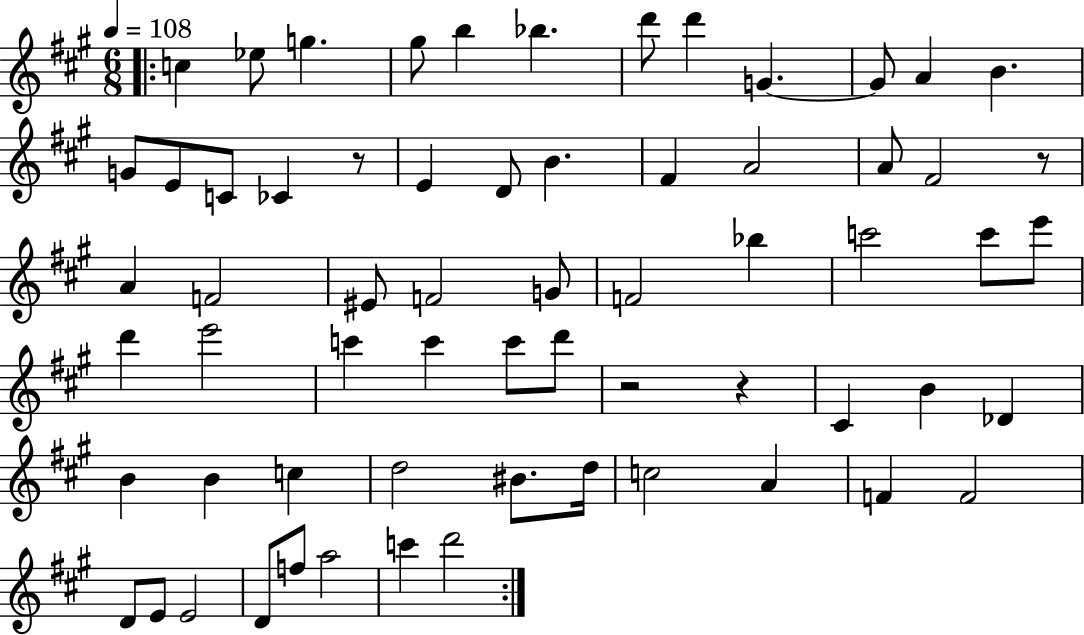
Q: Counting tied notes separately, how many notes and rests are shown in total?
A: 64